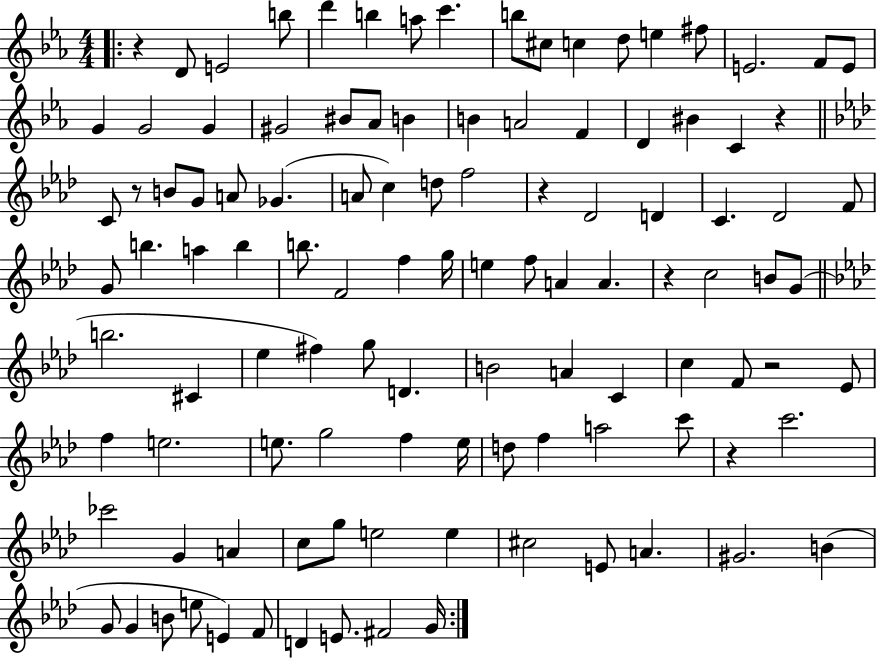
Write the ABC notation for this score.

X:1
T:
M:4/4
L:1/8
K:Eb
|: z2 D =E4 =b | d'2 =b2 =a c'3 | =b ^c =c2 d =e2 ^f | =E6 F =E |
G2 G4 G2 | ^G4 ^B A =B2 | =B2 =A4 F2 | D2 ^B2 C2 z2 ||
K:Ab
C z =B G =A (_G3 | =A c2) =d f4 | z2 D4 =D2 | C3 D4 F |
G =b3 =a2 =b2 | =b3/2 F4 f2 g/2 | =e2 f =A2 =A3 | z2 c4 =B (G ||
K:Ab
=b6 ^C2 | e2 ^f2) g =D3 | =B4 =A2 C2 | c2 F z4 E |
f2 =e6 | =e3/2 g4 f2 =e/2 | =d f2 =a4 c' | z2 c'6 |
_c'4 G2 =A2 | c g =e4 =e2 | ^c4 =E =A3 | ^G6 (=B2 |
G G2 =B =e =E2) F | =D2 =E3/2 ^F4 G/2 :|